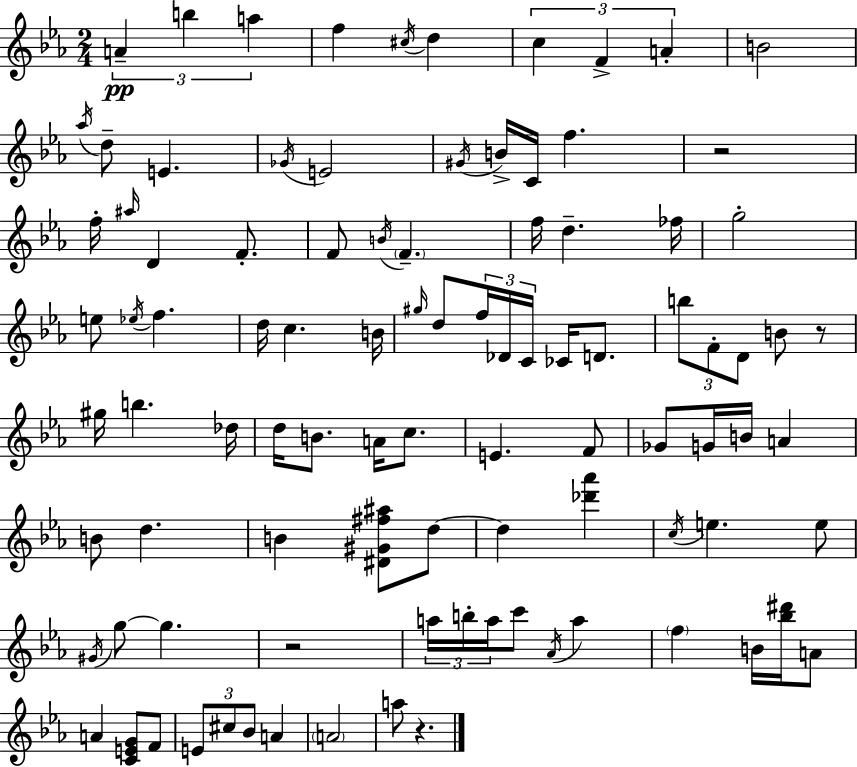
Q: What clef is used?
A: treble